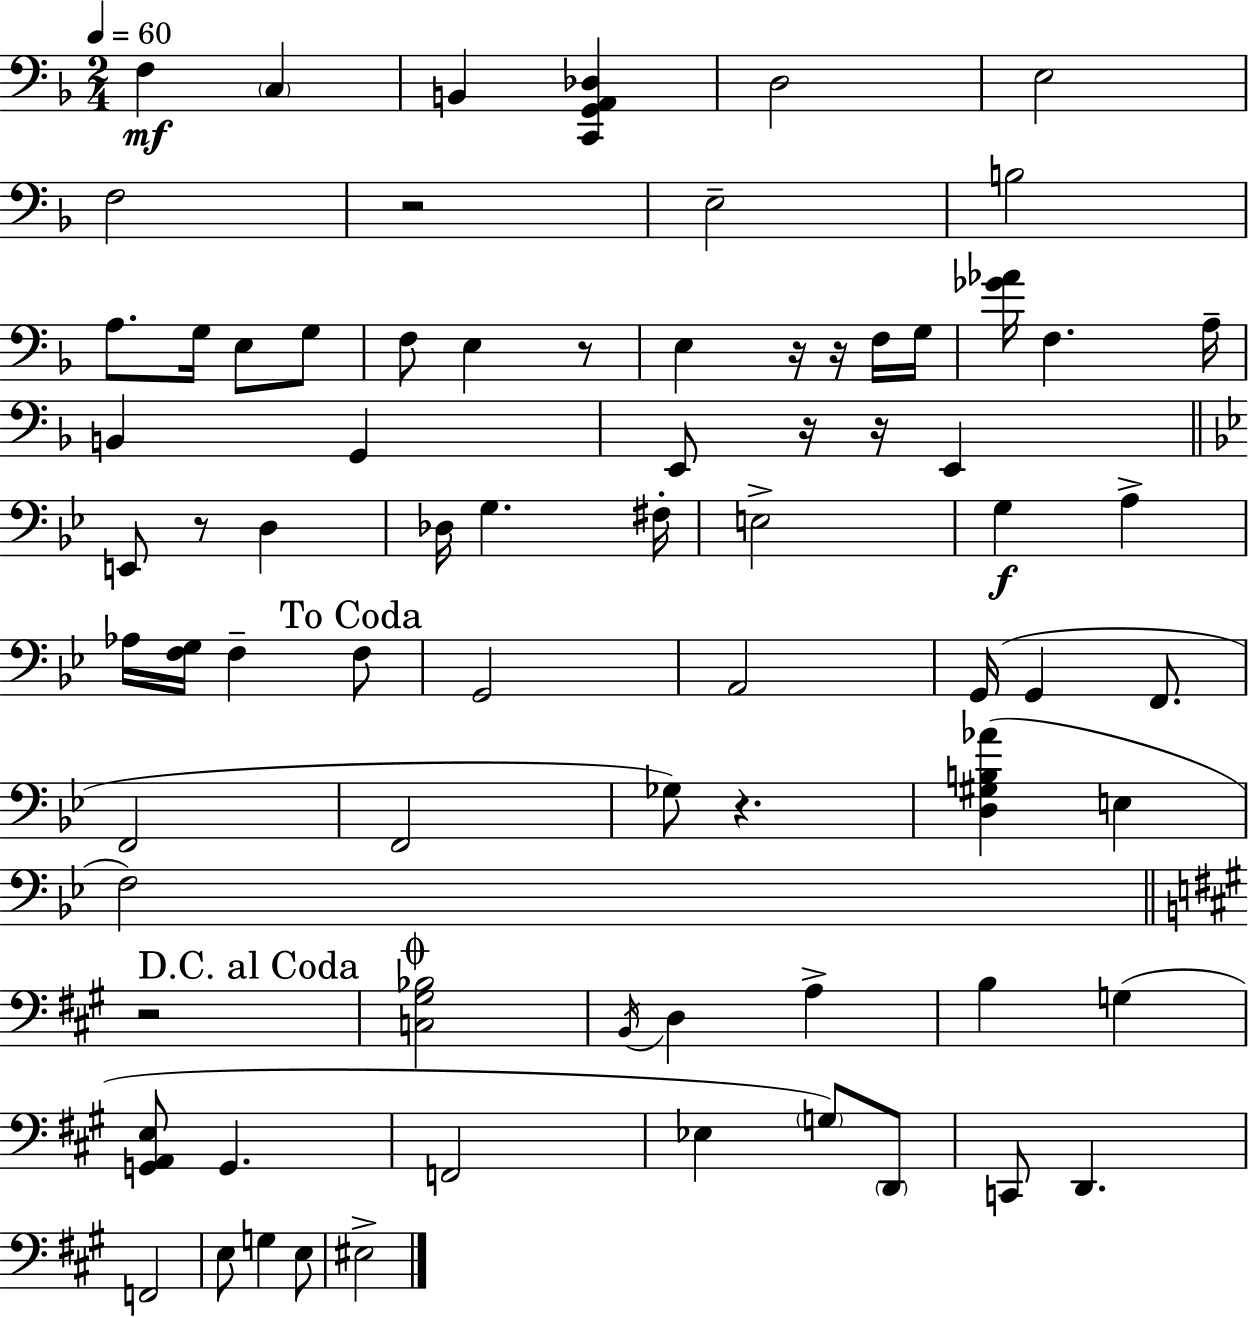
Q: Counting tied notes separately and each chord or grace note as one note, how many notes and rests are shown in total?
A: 76